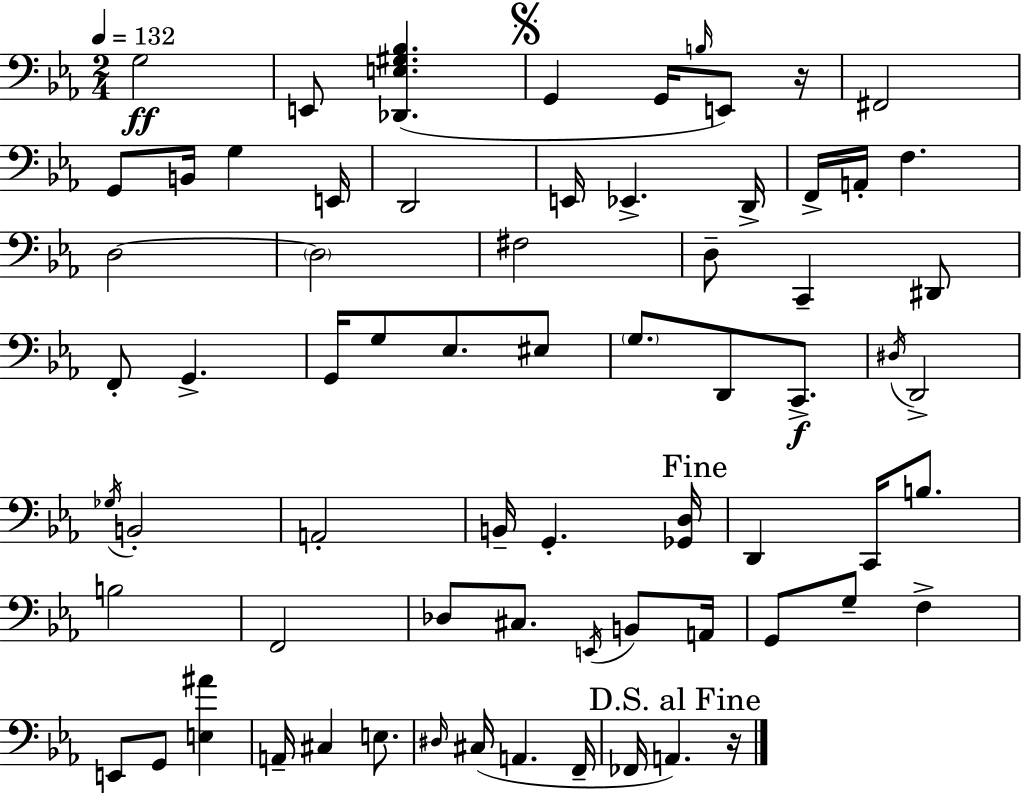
{
  \clef bass
  \numericTimeSignature
  \time 2/4
  \key ees \major
  \tempo 4 = 132
  g2\ff | e,8 <des, e gis bes>4.( | \mark \markup { \musicglyph "scripts.segno" } g,4 g,16 \grace { b16 }) e,8 r16 | fis,2 | \break g,8 b,16 g4 e,16 | d,2 | e,16 ees,4.-> d,16-> | f,16-> a,16-. f4. | \break d2~ | \parenthesize d2 | fis2 | d8-- c,4-- dis,8 | \break f,8-. g,4.-> | g,16 g8 ees8. eis8 | \parenthesize g8. d,8 c,8.->\f | \acciaccatura { dis16 } d,2-> | \break \acciaccatura { ges16 } b,2-. | a,2-. | b,16-- g,4.-. <ges, d>16 | \once \override Score.RehearsalMark.break-visibility = #begin-of-line-invisible \once \override Score.RehearsalMark.self-alignment-X = #RIGHT \mark "Fine" d,4 c,16 b8. | \break b2 | f,2 | des8 cis8. \acciaccatura { e,16 } b,8 a,16 | g,8 g8-- f4-> | \break e,8 g,8 <e ais'>4 | a,16-- cis4 e8. | \grace { dis16 }( cis16 a,4. f,16-- | fes,16 a,4.) r16 | \break \once \override Score.RehearsalMark.break-visibility = #begin-of-line-invisible \once \override Score.RehearsalMark.self-alignment-X = #RIGHT \mark "D.S. al Fine" \bar "|."
}